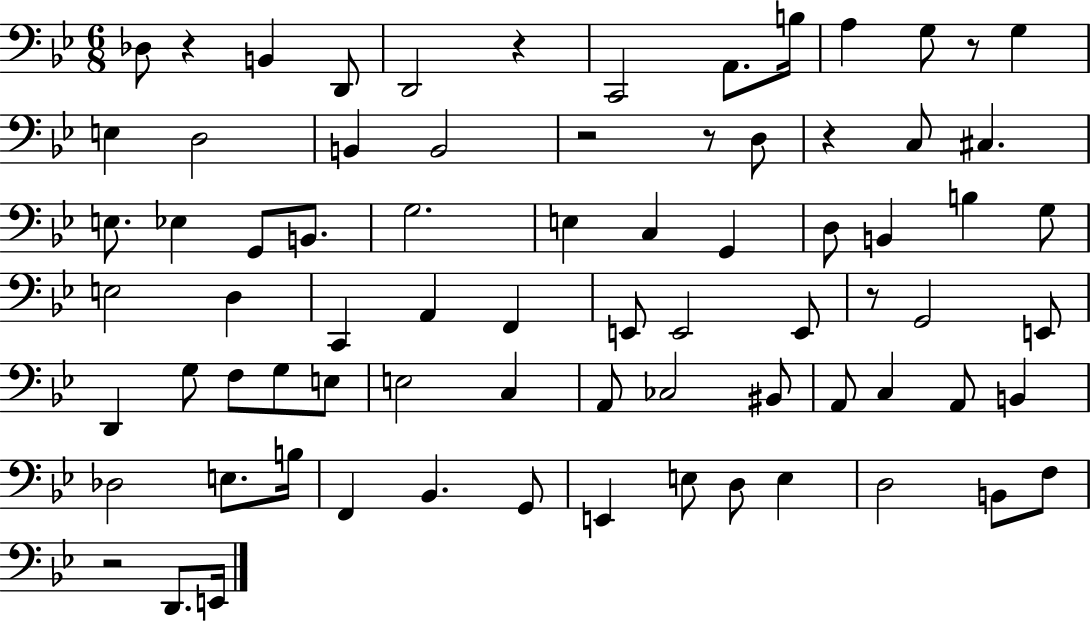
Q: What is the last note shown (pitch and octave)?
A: E2